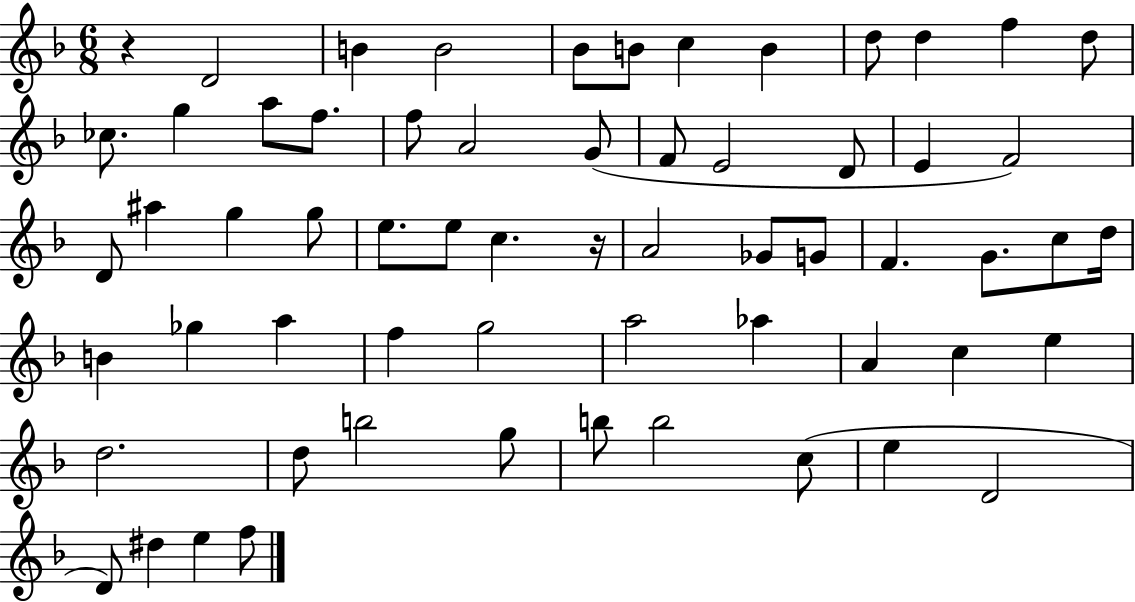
X:1
T:
M:6/8
L:1/8
K:F
z2 D4 | =B2 =B4 | B =B c2 =B2 | d d2 f2 d |
_c3/2 g2 a f3/2 | f A4 (G | F E4 D | E2 F4) |
D ^a2 g2 g | e3/2 e c3 z/2 | A4 _G =G | F3 G3/2 c d/2 |
=B2 _g2 a2 | f2 g4 | a4 _a2 | A2 c2 e2 |
d6 | d =b4 g | =b =b4 (c | e2 D4 |
D) ^d2 e2 f |]